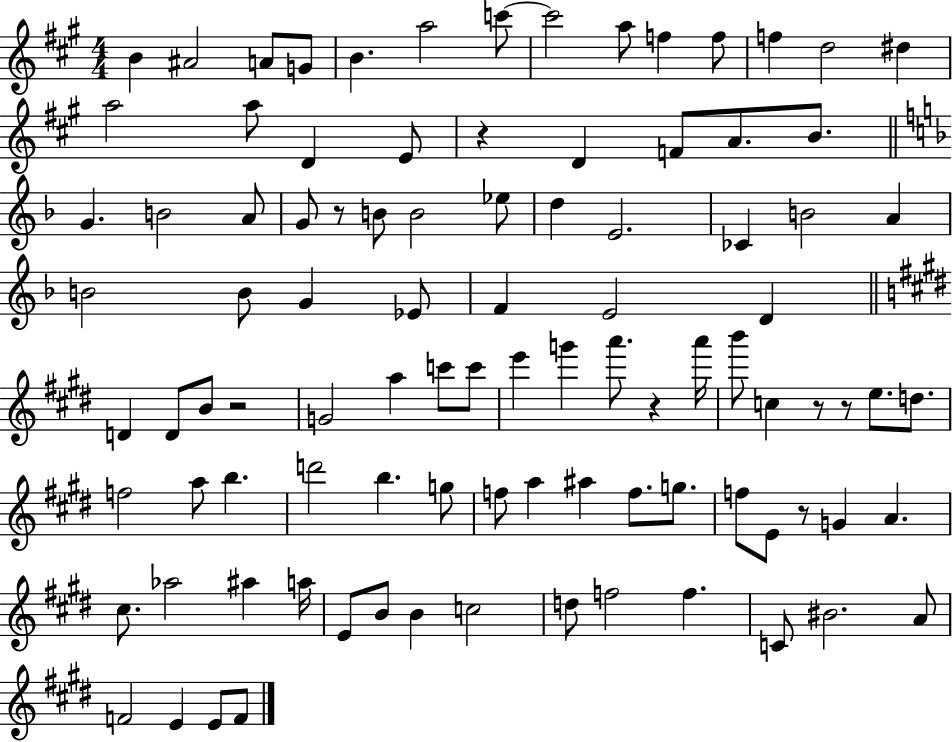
{
  \clef treble
  \numericTimeSignature
  \time 4/4
  \key a \major
  b'4 ais'2 a'8 g'8 | b'4. a''2 c'''8~ | c'''2 a''8 f''4 f''8 | f''4 d''2 dis''4 | \break a''2 a''8 d'4 e'8 | r4 d'4 f'8 a'8. b'8. | \bar "||" \break \key d \minor g'4. b'2 a'8 | g'8 r8 b'8 b'2 ees''8 | d''4 e'2. | ces'4 b'2 a'4 | \break b'2 b'8 g'4 ees'8 | f'4 e'2 d'4 | \bar "||" \break \key e \major d'4 d'8 b'8 r2 | g'2 a''4 c'''8 c'''8 | e'''4 g'''4 a'''8. r4 a'''16 | b'''8 c''4 r8 r8 e''8. d''8. | \break f''2 a''8 b''4. | d'''2 b''4. g''8 | f''8 a''4 ais''4 f''8. g''8. | f''8 e'8 r8 g'4 a'4. | \break cis''8. aes''2 ais''4 a''16 | e'8 b'8 b'4 c''2 | d''8 f''2 f''4. | c'8 bis'2. a'8 | \break f'2 e'4 e'8 f'8 | \bar "|."
}